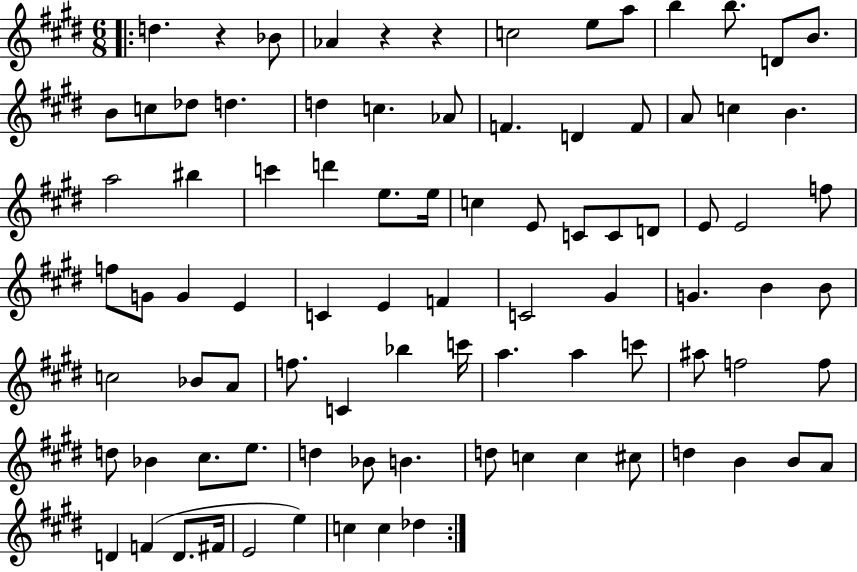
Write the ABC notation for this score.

X:1
T:
M:6/8
L:1/8
K:E
|: =d3 z2 _B | _A2 z2 z2 | =c4 e a | b2 b3/2 =D B3/2 |
B =c _d =d3 | =d2 =c3 _A | =F3 =D2 =F | A =c2 B3 |
a4 ^b2 | =c'2 =d'2 e3/2 e/2 | =c2 E =C =C =D | E E4 =f |
=f =G =G2 E2 | =C2 E2 =F2 | =C4 G2 | =G3 B2 B |
=c4 _B A | =f3/2 =C2 _b2 =c'/2 | a3 a2 =c' | ^a =f4 =f |
=d _B2 c3/2 e3/2 | =d2 _B =B3 | =d =c2 =c2 ^c | =d2 B2 B A |
=D2 (=F2 =D3/2 ^F/2 | E4 e2) | =c2 =c2 _d2 :|